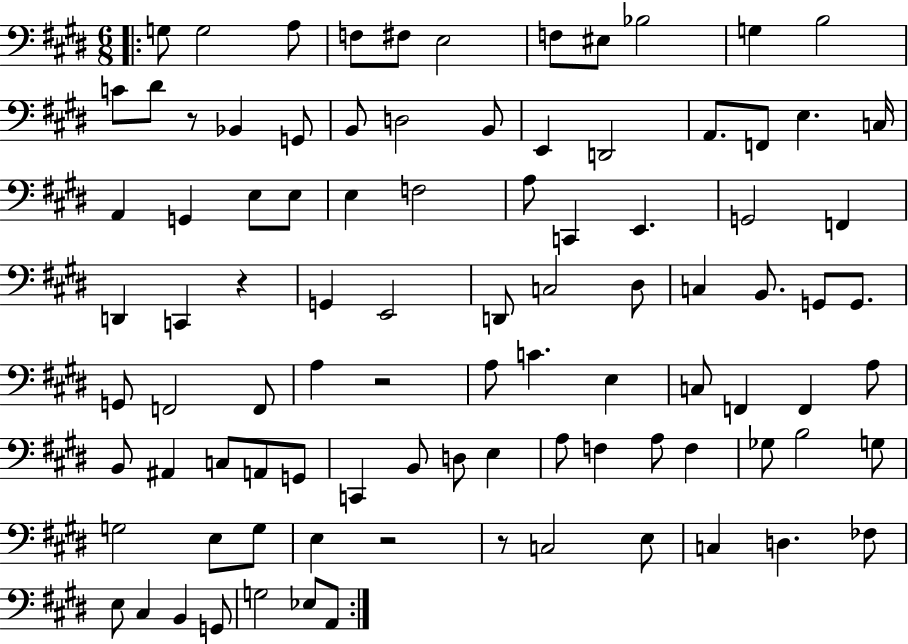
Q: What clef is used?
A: bass